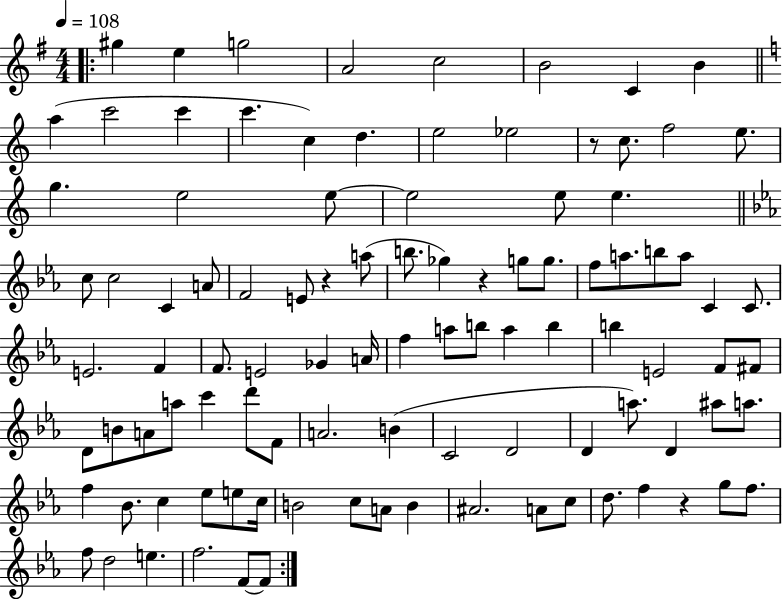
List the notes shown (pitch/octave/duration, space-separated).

G#5/q E5/q G5/h A4/h C5/h B4/h C4/q B4/q A5/q C6/h C6/q C6/q. C5/q D5/q. E5/h Eb5/h R/e C5/e. F5/h E5/e. G5/q. E5/h E5/e E5/h E5/e E5/q. C5/e C5/h C4/q A4/e F4/h E4/e R/q A5/e B5/e. Gb5/q R/q G5/e G5/e. F5/e A5/e. B5/e A5/e C4/q C4/e. E4/h. F4/q F4/e. E4/h Gb4/q A4/s F5/q A5/e B5/e A5/q B5/q B5/q E4/h F4/e F#4/e D4/e B4/e A4/e A5/e C6/q D6/e F4/e A4/h. B4/q C4/h D4/h D4/q A5/e. D4/q A#5/e A5/e. F5/q Bb4/e. C5/q Eb5/e E5/e C5/s B4/h C5/e A4/e B4/q A#4/h. A4/e C5/e D5/e. F5/q R/q G5/e F5/e. F5/e D5/h E5/q. F5/h. F4/e F4/e